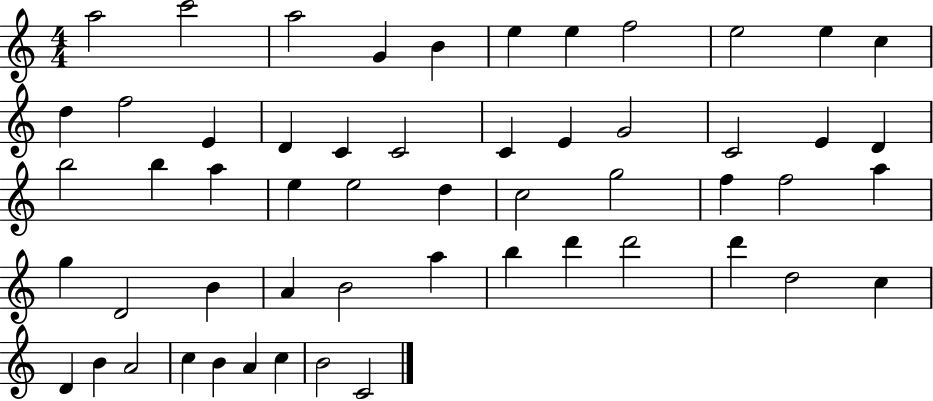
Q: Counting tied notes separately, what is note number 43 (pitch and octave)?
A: D6